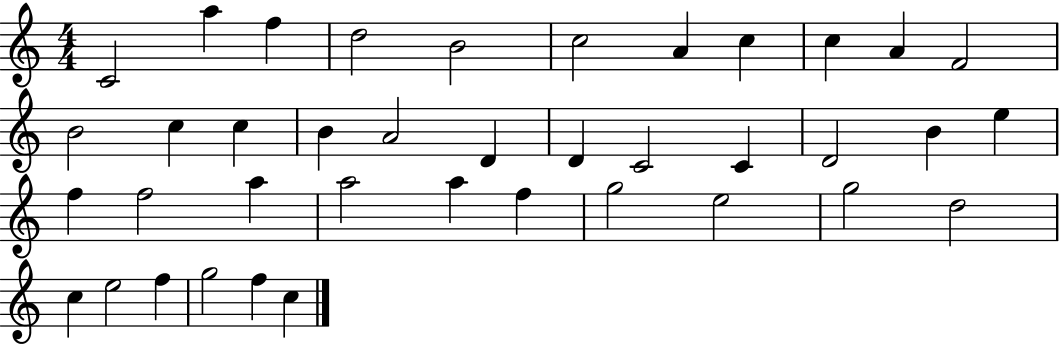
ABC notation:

X:1
T:
M:4/4
L:1/8
K:C
C4 a2 f2 | d4 B4 | c4 A2 c2 | c2 A2 F4 |
B4 c2 c2 | B2 A4 D2 | D2 C4 C2 | D4 B2 e2 |
f2 f4 a2 | a4 a2 f2 | g4 e4 | g4 d4 |
c2 e4 f2 | g4 f2 c2 |]